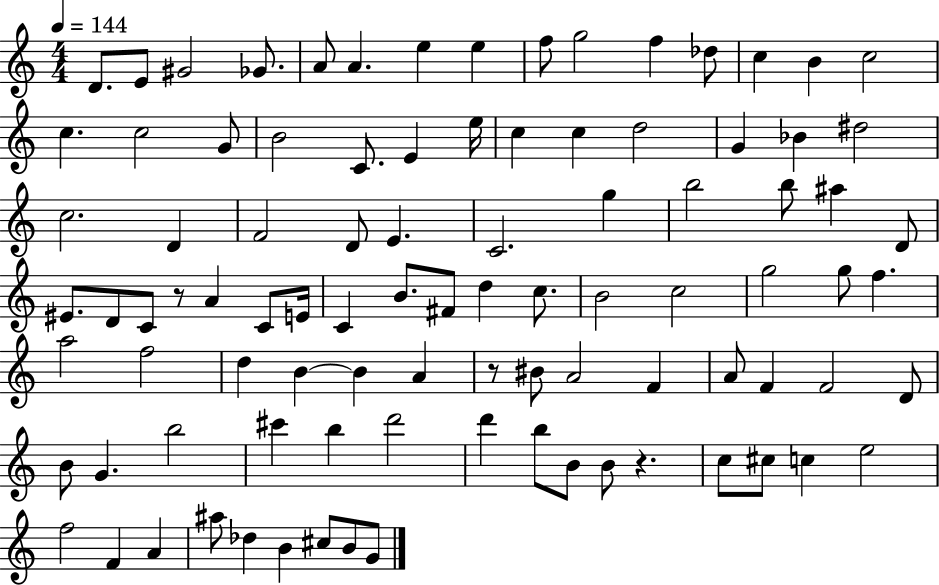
D4/e. E4/e G#4/h Gb4/e. A4/e A4/q. E5/q E5/q F5/e G5/h F5/q Db5/e C5/q B4/q C5/h C5/q. C5/h G4/e B4/h C4/e. E4/q E5/s C5/q C5/q D5/h G4/q Bb4/q D#5/h C5/h. D4/q F4/h D4/e E4/q. C4/h. G5/q B5/h B5/e A#5/q D4/e E#4/e. D4/e C4/e R/e A4/q C4/e E4/s C4/q B4/e. F#4/e D5/q C5/e. B4/h C5/h G5/h G5/e F5/q. A5/h F5/h D5/q B4/q B4/q A4/q R/e B#4/e A4/h F4/q A4/e F4/q F4/h D4/e B4/e G4/q. B5/h C#6/q B5/q D6/h D6/q B5/e B4/e B4/e R/q. C5/e C#5/e C5/q E5/h F5/h F4/q A4/q A#5/e Db5/q B4/q C#5/e B4/e G4/e